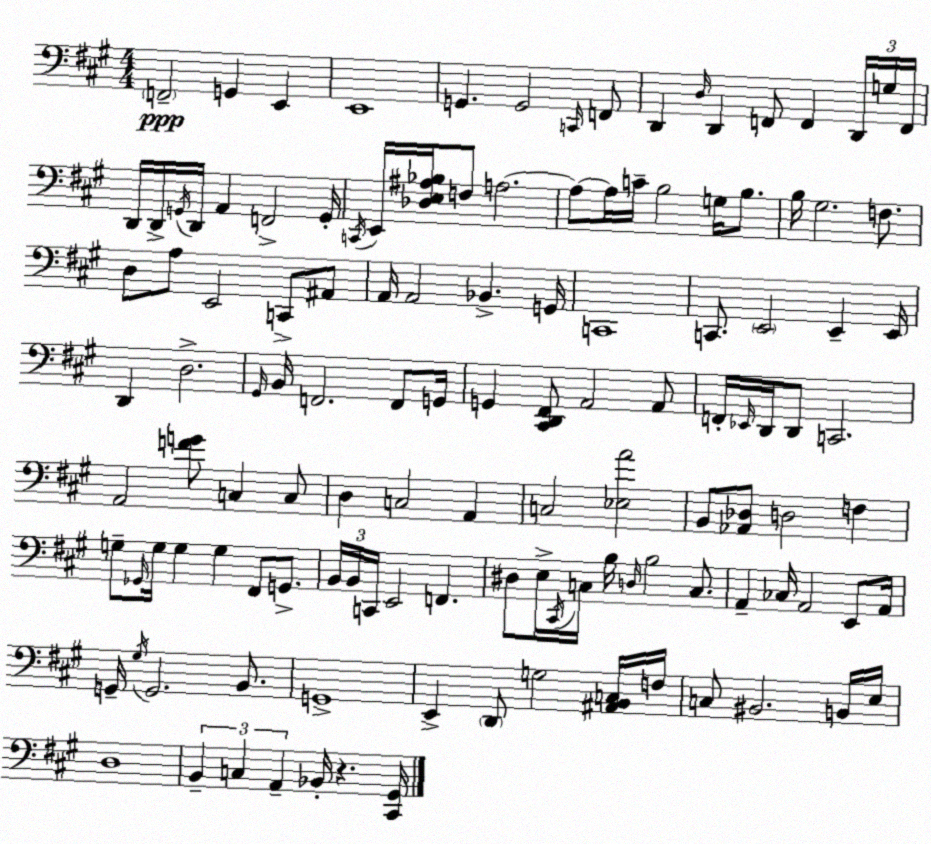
X:1
T:
M:4/4
L:1/8
K:A clef=bass
!ppp!!tenuto!=F,,4 =G,,2 E,,2 | E,,8 | =G,,3 =G,,4 {=C,,/2} =F,, | D,,2 {D,/2} D,,2 =F,, =F,,2 (3D,,/2 =G,/2 =F,,/2 |
D,,/2 !accent!D,,/2 {/=G,,/2} D,,/2 A,,2 !accent!=F,,4 .=G,,/2 | {/=C,,/2} E,,/2 [_D,E,^A,_B,]/2 =F, =A,6- | A,- A,/2 !tenuto!=C/2 B,4 =G,/2 B,3/2 | B,/2 G,6 =F,3/2 |
D, A, E,,4 !accent!=C,, ^A,, | A,,/2 A,,4 !accent!_B,,3 =G,,/2 | =C,,8 | =C,,3/2 E,,4 !tenuto!E,,2 E,,/2 |
D,,2 !accent!D,6 | {G,,/2} B,,/2 =F,,6 =F,, =G,,/2 | =G,,2 [C,,D,,F,,] A,,4 A,, | .=F,,/2 {_E,,/2} D,,/2 D,, =C,,6 |
A,,4 [=F=G] =C,2 =C, | D,2 =C,4 A,,2 | =C,4 [_E,A]4 | B,, [_A,,_D,] =D,4 =F,2 |
!tenuto!=G, {_G,,/2} =G,/2 =G,2 =G,2 F,, !accent!=G,,3/2 | (3B,,/2 B,,/2 =C,,/2 E,,4 =F,,3 | ^D, !accent!E,/2 {/C,,/2} =C,/2 B,/2 {=D,/2} B,4 =C,3/2 | !tenuto!A,,2 _C,/2 A,,4 E,, A,,/2 |
!tenuto!=G,,/2 {/^G,/2} =G,,6 B,,3/2 | !accent!=G,,8 | !accent!E,,2 D,, =G,4 [^A,,B,,=C,]/2 =F,/2 | =C, ^B,,6 =B,,/2 E,/2 |
D,8 | (3!tenuto!B,,2 =C,2 !tenuto!A,,2 ._B,,/2 z3 [^C,,G,,]/2 |]